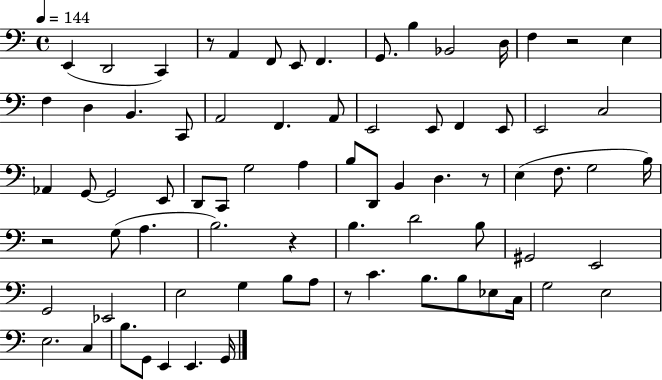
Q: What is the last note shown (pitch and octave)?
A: G2